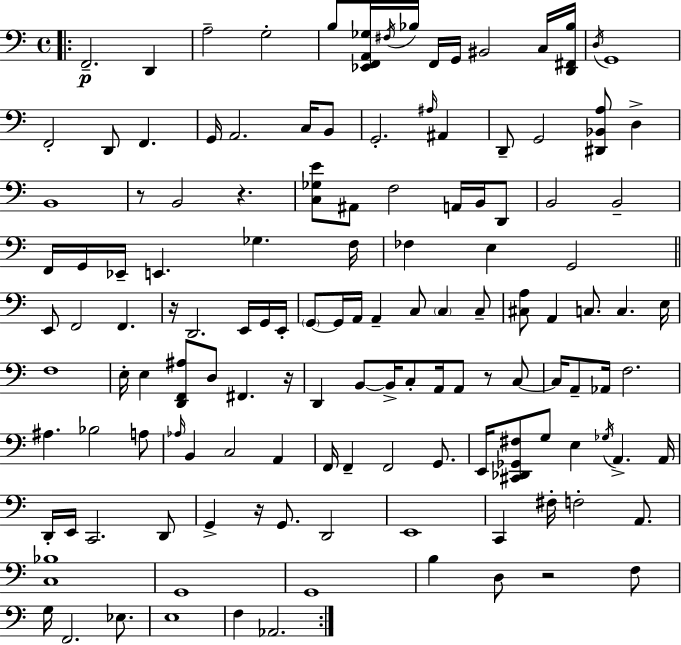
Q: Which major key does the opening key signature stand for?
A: C major